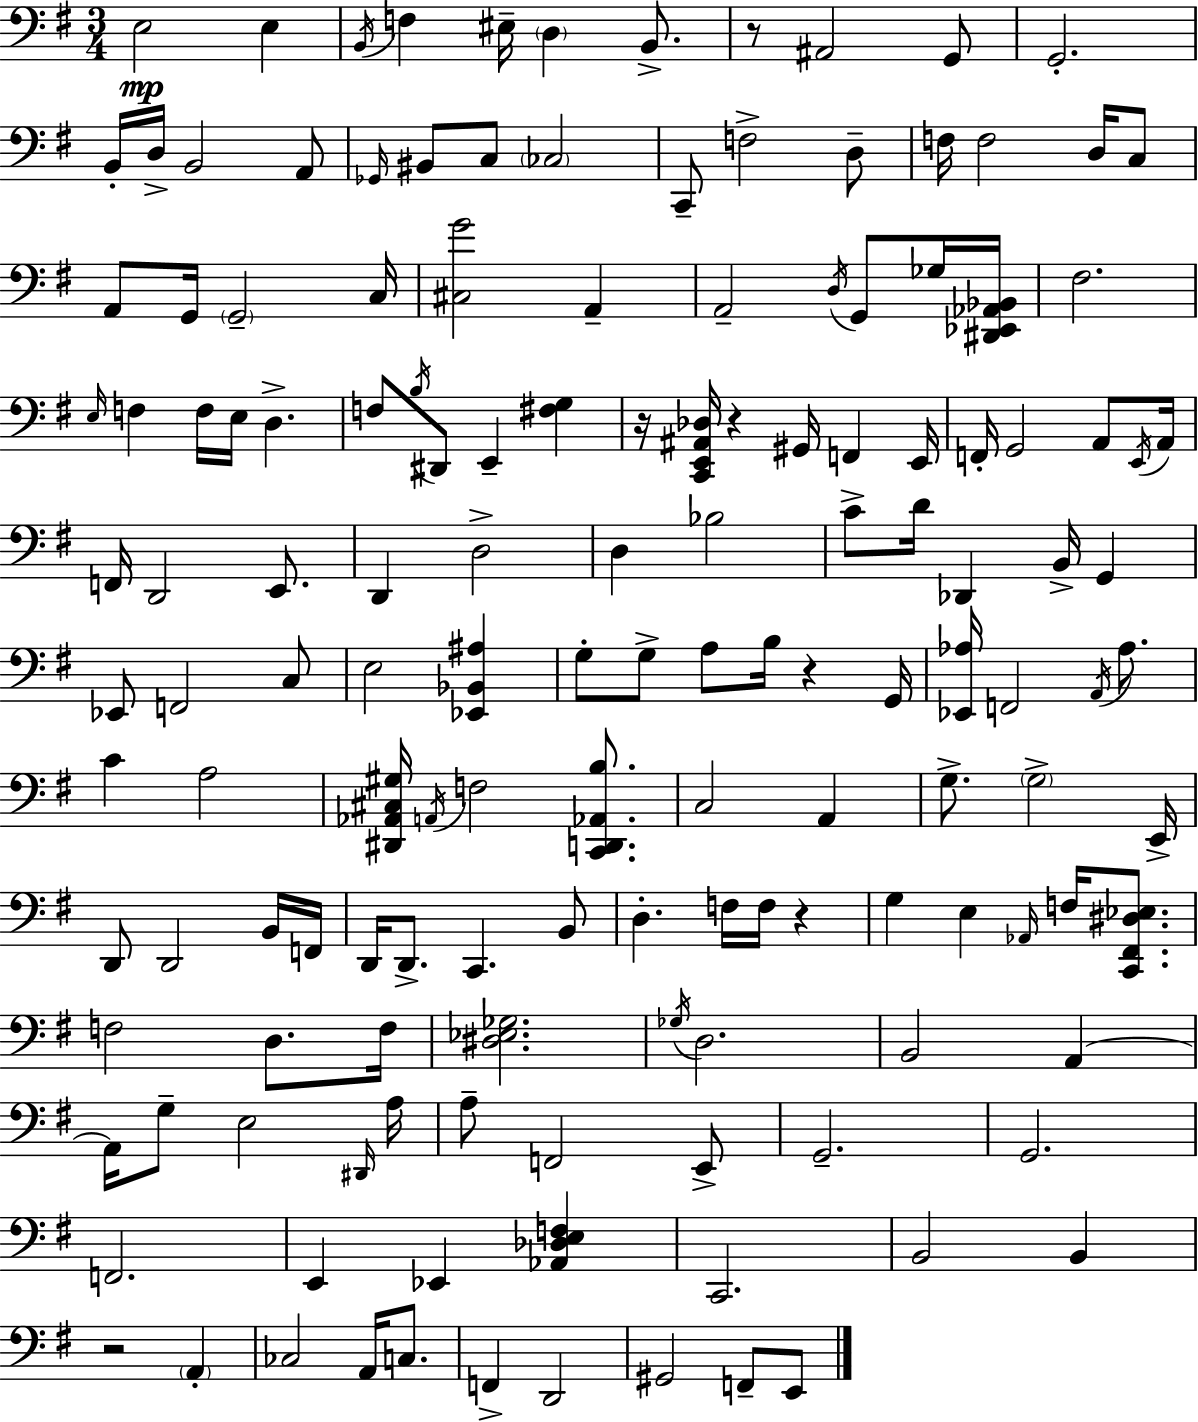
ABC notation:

X:1
T:
M:3/4
L:1/8
K:G clef=bass
!mp!E,4 E,2 | {/B,,/2} =F,2 !tenuto!^E,/2 D,2 !accent!B,,3/2 | z ^A,,4 G,, | .G,,6 |
.B,,/2 !accent!D,/2 B,,4 A,, | {_G,,/2} ^B,, C, _C,4 | !tenuto!C,, !accent!=F,4 !tenuto!D, | =F,/2 =F,4 D,/2 C, |
A,, G,,/2 !tenuto!G,,4 C,/2 | [^C,G]4 !tenuto!A,,2 | !tenuto!A,,4 {/D,/2} G,, _G,/2 [^D,,_E,,_A,,_B,,]/2 | F,6 |
{E,/2} =F,2 =F,/2 E,/2 !accent!D,3 | =F, {/B,/2} ^D,, !tenuto!E,,2 [^F,G,]2 | z/2 [C,,E,,^A,,_D,]/2 z2 ^G,,/2 =F,,2 E,,/2 | .=F,,/2 G,,4 A,, {/E,,/2} A,,/2 |
=F,,/2 D,,4 E,,3/2 | D,,2 !accent!D,4 | D,2 _B,4 | !accent!C D/2 _D,,2 !accent!B,,/2 G,,2 |
_E,, =F,,4 C, | E,4 [_E,,_B,,^A,]2 | .G, !accent!G, A, B,/2 z2 G,,/2 | [_E,,_A,]/2 =F,,4 {/=A,,/2} _A,3/2 |
C2 A,4 | [^D,,_A,,^C,^G,]/2 {/=A,,/2} =F,4 [=C,,=D,,_A,,B,]3/2 | C,4 A,,2 | !accent!G,3/2 !accent!G,4 !accent!E,,/2 |
D,, D,,4 B,,/2 =F,,/2 | D,,/2 !accent!D,,3/2 C,,3 B,, | .D,3 =F,/2 =F,/2 z2 | G,2 E,2 {_A,,/2} =F,/2 [C,,^F,,^D,_E,]3/2 |
=F,4 D,3/2 =F,/2 | [^D,_E,_G,]6 | {/_G,/2} D,6 | B,,4 A,,2- |
A,,/2 !tenuto!G, E,4 {^D,,/2} A,/2 | !tenuto!A, =F,,4 !accent!E,, | !tenuto!G,,6 | G,,6 |
=F,,6 | E,,2 _E,,2 [_A,,_D,=E,=F,]2 | C,,6 | B,,4 B,,2 |
z4 .A,,2 | _C,4 A,,/2 =C,3/2 | !accent!=F,,2 D,,4 | ^G,,4 !tenuto!=F,, E,, |]